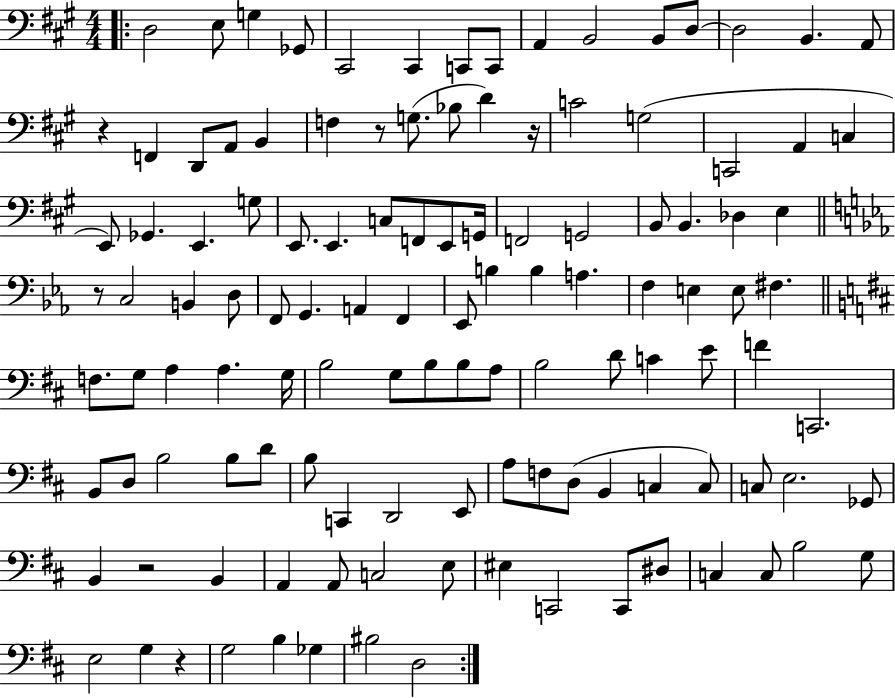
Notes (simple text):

D3/h E3/e G3/q Gb2/e C#2/h C#2/q C2/e C2/e A2/q B2/h B2/e D3/e D3/h B2/q. A2/e R/q F2/q D2/e A2/e B2/q F3/q R/e G3/e. Bb3/e D4/q R/s C4/h G3/h C2/h A2/q C3/q E2/e Gb2/q. E2/q. G3/e E2/e. E2/q. C3/e F2/e E2/e G2/s F2/h G2/h B2/e B2/q. Db3/q E3/q R/e C3/h B2/q D3/e F2/e G2/q. A2/q F2/q Eb2/e B3/q B3/q A3/q. F3/q E3/q E3/e F#3/q. F3/e. G3/e A3/q A3/q. G3/s B3/h G3/e B3/e B3/e A3/e B3/h D4/e C4/q E4/e F4/q C2/h. B2/e D3/e B3/h B3/e D4/e B3/e C2/q D2/h E2/e A3/e F3/e D3/e B2/q C3/q C3/e C3/e E3/h. Gb2/e B2/q R/h B2/q A2/q A2/e C3/h E3/e E#3/q C2/h C2/e D#3/e C3/q C3/e B3/h G3/e E3/h G3/q R/q G3/h B3/q Gb3/q B#3/h D3/h